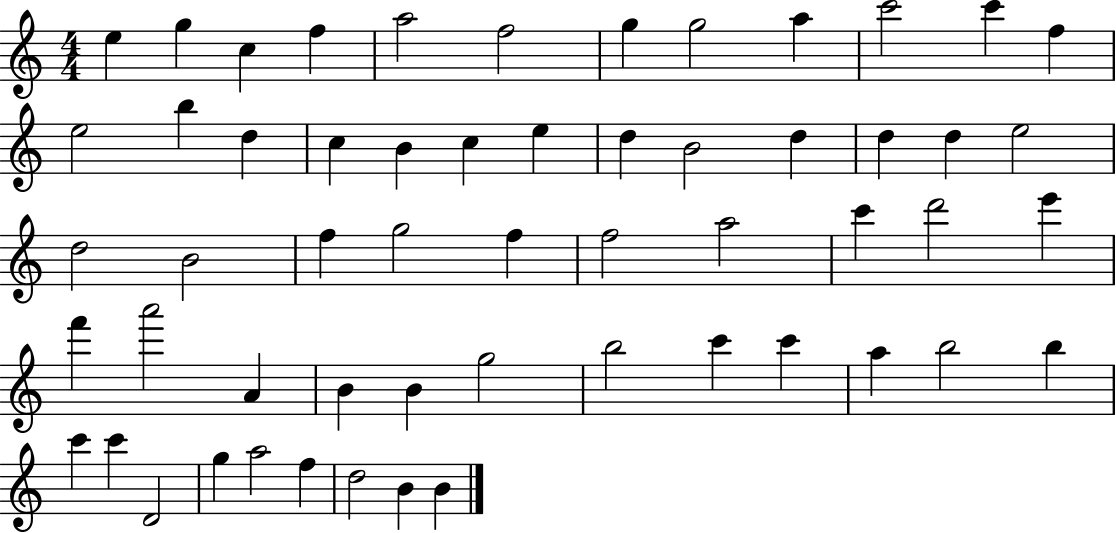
{
  \clef treble
  \numericTimeSignature
  \time 4/4
  \key c \major
  e''4 g''4 c''4 f''4 | a''2 f''2 | g''4 g''2 a''4 | c'''2 c'''4 f''4 | \break e''2 b''4 d''4 | c''4 b'4 c''4 e''4 | d''4 b'2 d''4 | d''4 d''4 e''2 | \break d''2 b'2 | f''4 g''2 f''4 | f''2 a''2 | c'''4 d'''2 e'''4 | \break f'''4 a'''2 a'4 | b'4 b'4 g''2 | b''2 c'''4 c'''4 | a''4 b''2 b''4 | \break c'''4 c'''4 d'2 | g''4 a''2 f''4 | d''2 b'4 b'4 | \bar "|."
}